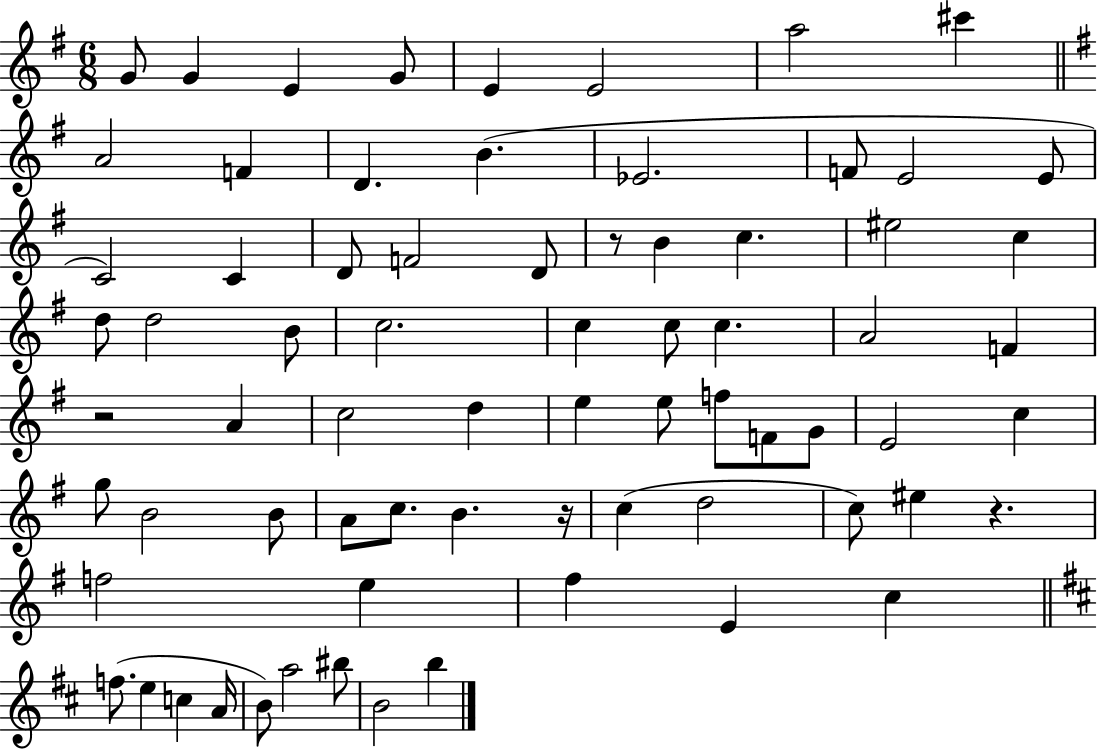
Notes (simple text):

G4/e G4/q E4/q G4/e E4/q E4/h A5/h C#6/q A4/h F4/q D4/q. B4/q. Eb4/h. F4/e E4/h E4/e C4/h C4/q D4/e F4/h D4/e R/e B4/q C5/q. E#5/h C5/q D5/e D5/h B4/e C5/h. C5/q C5/e C5/q. A4/h F4/q R/h A4/q C5/h D5/q E5/q E5/e F5/e F4/e G4/e E4/h C5/q G5/e B4/h B4/e A4/e C5/e. B4/q. R/s C5/q D5/h C5/e E#5/q R/q. F5/h E5/q F#5/q E4/q C5/q F5/e. E5/q C5/q A4/s B4/e A5/h B#5/e B4/h B5/q